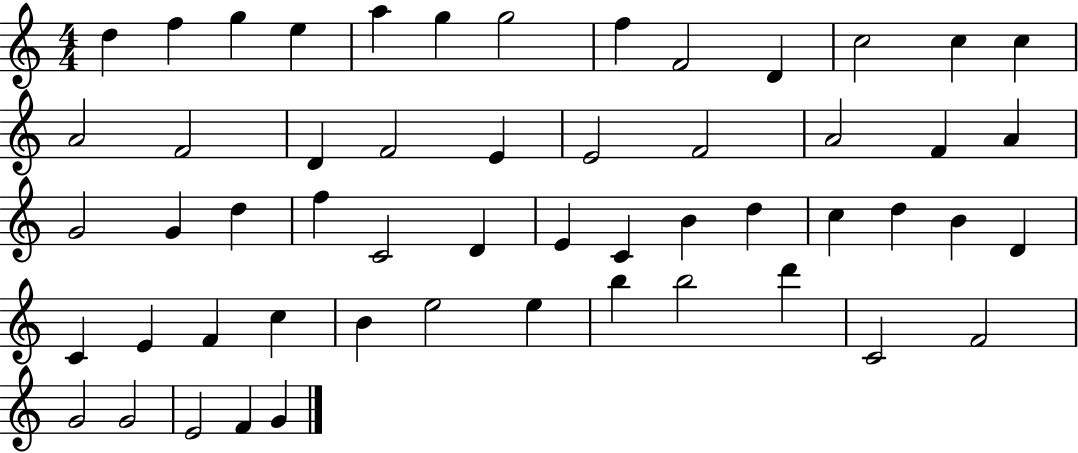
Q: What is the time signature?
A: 4/4